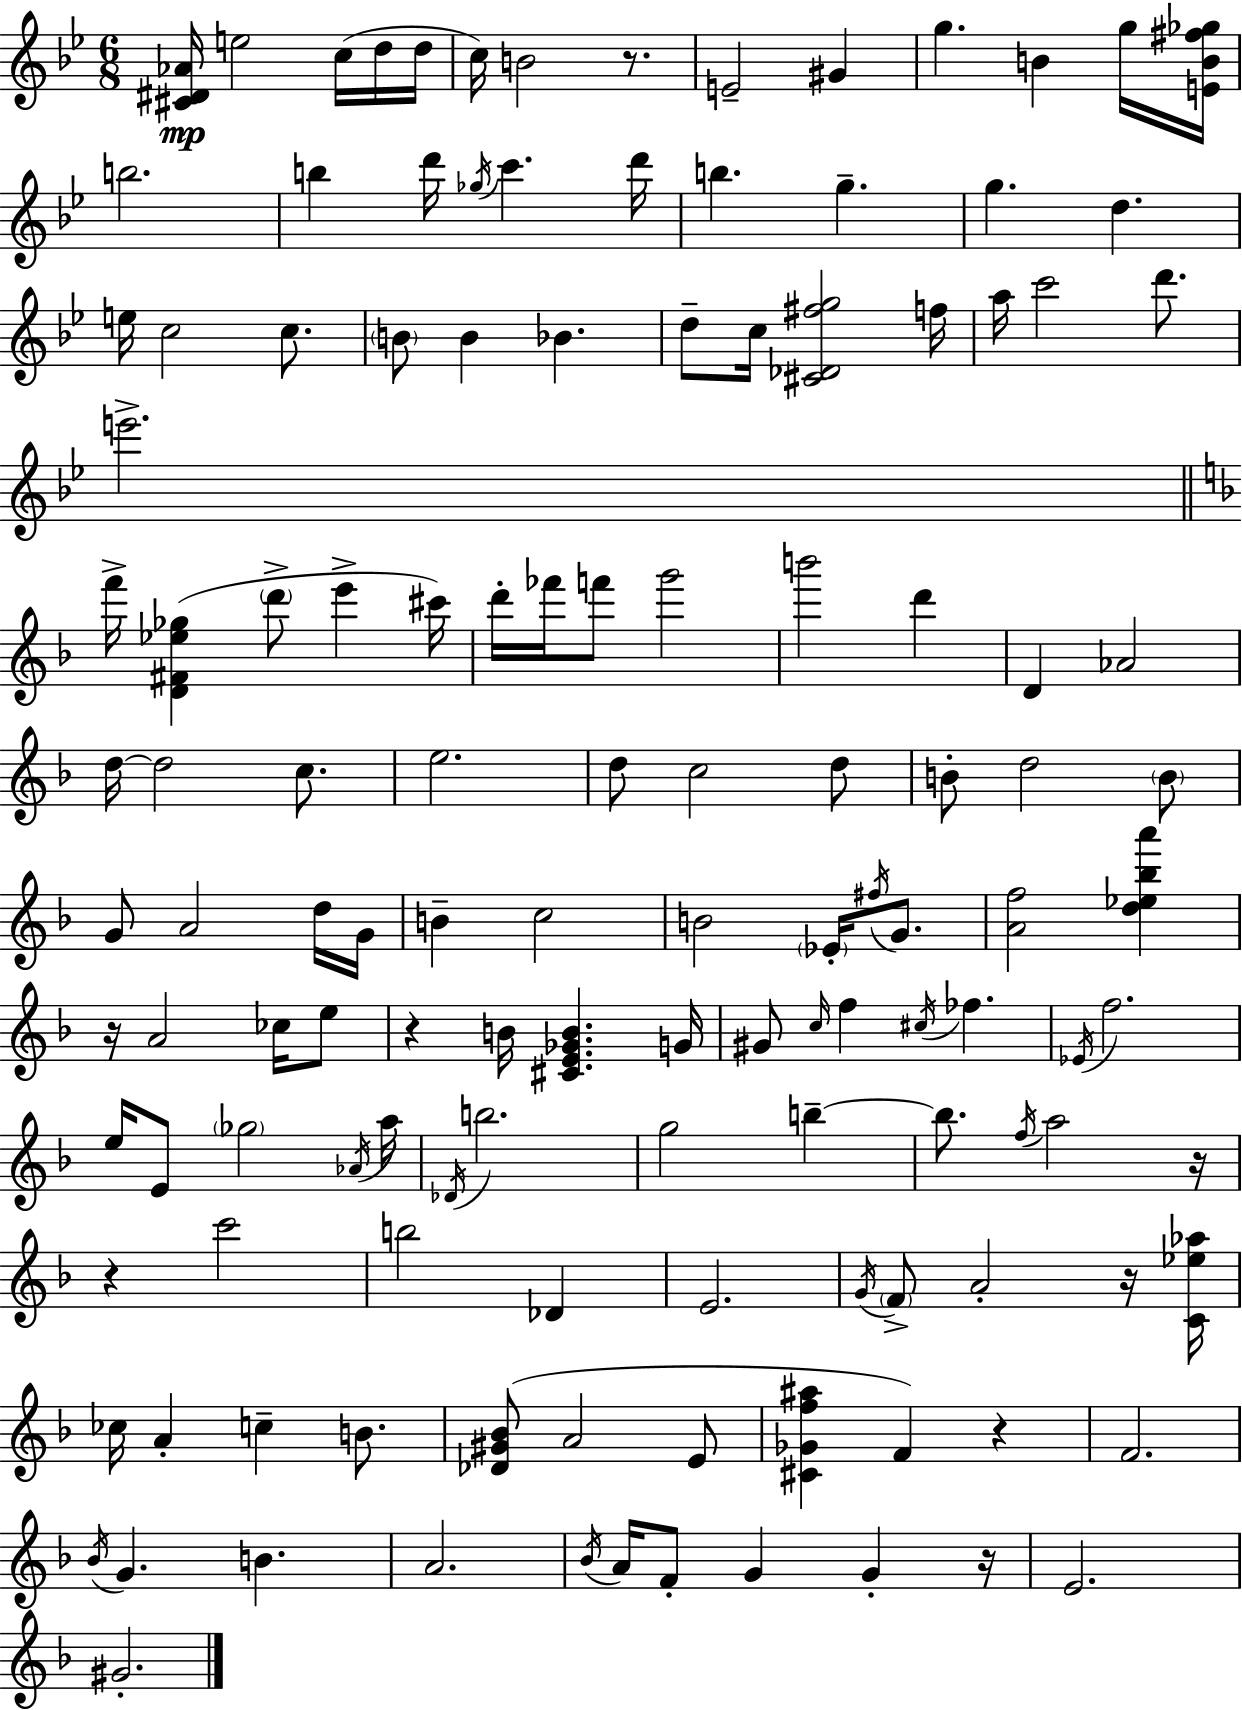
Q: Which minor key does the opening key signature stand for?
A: G minor